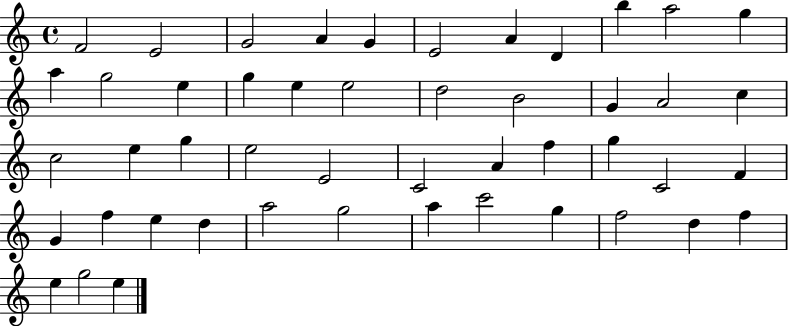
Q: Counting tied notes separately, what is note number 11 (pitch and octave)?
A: G5